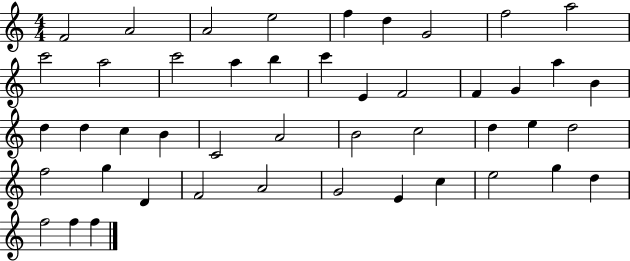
{
  \clef treble
  \numericTimeSignature
  \time 4/4
  \key c \major
  f'2 a'2 | a'2 e''2 | f''4 d''4 g'2 | f''2 a''2 | \break c'''2 a''2 | c'''2 a''4 b''4 | c'''4 e'4 f'2 | f'4 g'4 a''4 b'4 | \break d''4 d''4 c''4 b'4 | c'2 a'2 | b'2 c''2 | d''4 e''4 d''2 | \break f''2 g''4 d'4 | f'2 a'2 | g'2 e'4 c''4 | e''2 g''4 d''4 | \break f''2 f''4 f''4 | \bar "|."
}